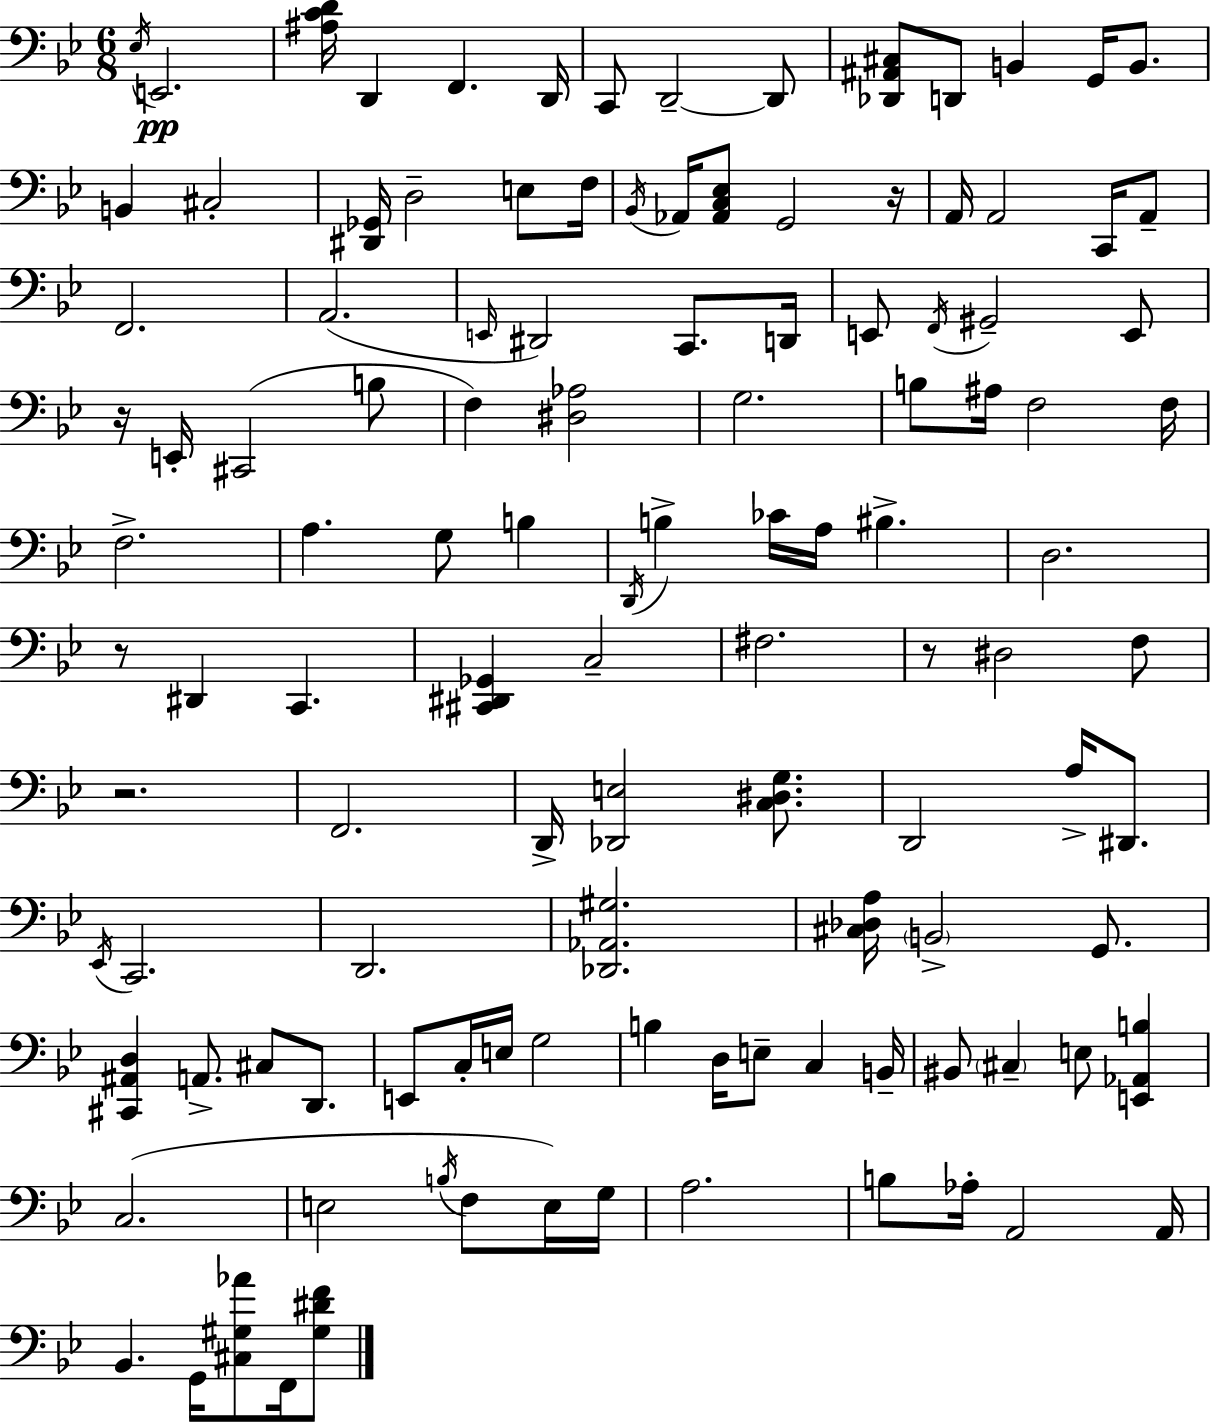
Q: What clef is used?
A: bass